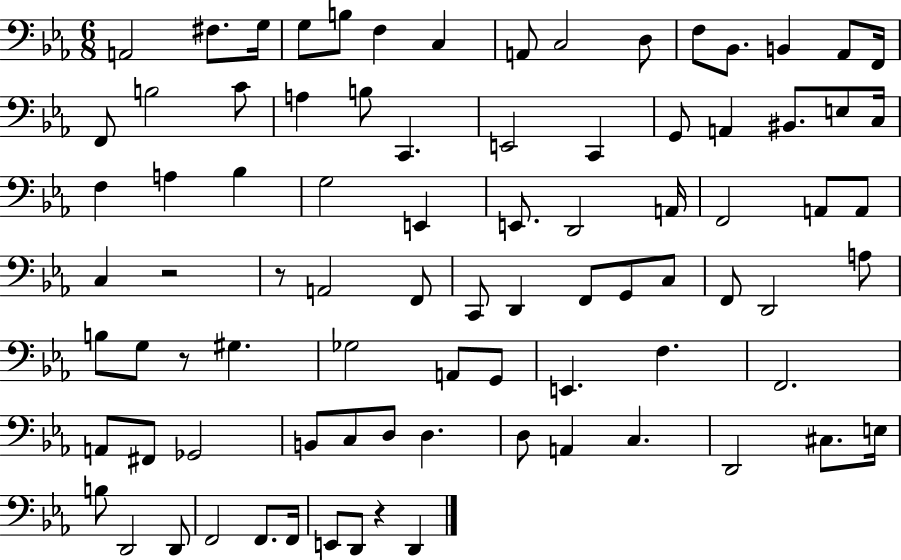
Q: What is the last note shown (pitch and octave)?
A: D2